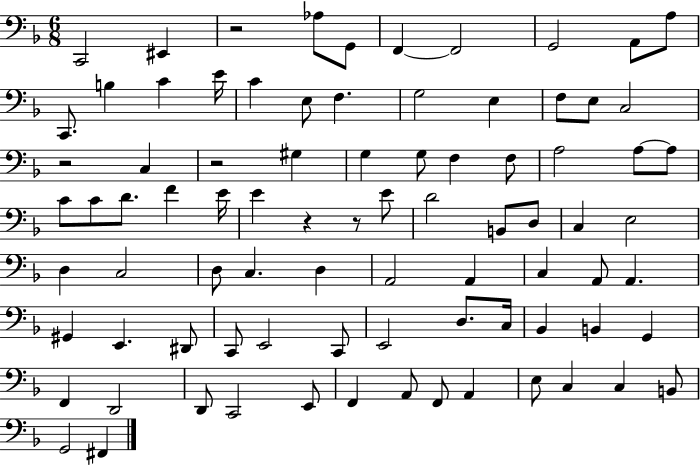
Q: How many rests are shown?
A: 5